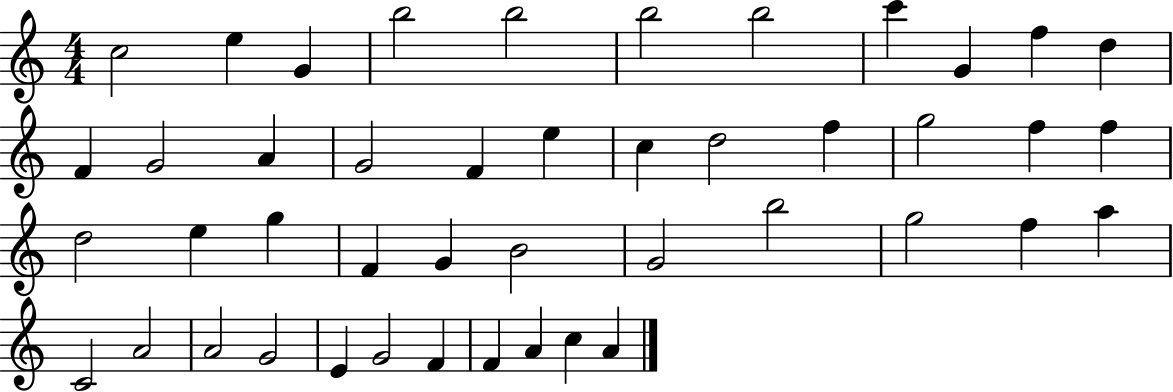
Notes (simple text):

C5/h E5/q G4/q B5/h B5/h B5/h B5/h C6/q G4/q F5/q D5/q F4/q G4/h A4/q G4/h F4/q E5/q C5/q D5/h F5/q G5/h F5/q F5/q D5/h E5/q G5/q F4/q G4/q B4/h G4/h B5/h G5/h F5/q A5/q C4/h A4/h A4/h G4/h E4/q G4/h F4/q F4/q A4/q C5/q A4/q